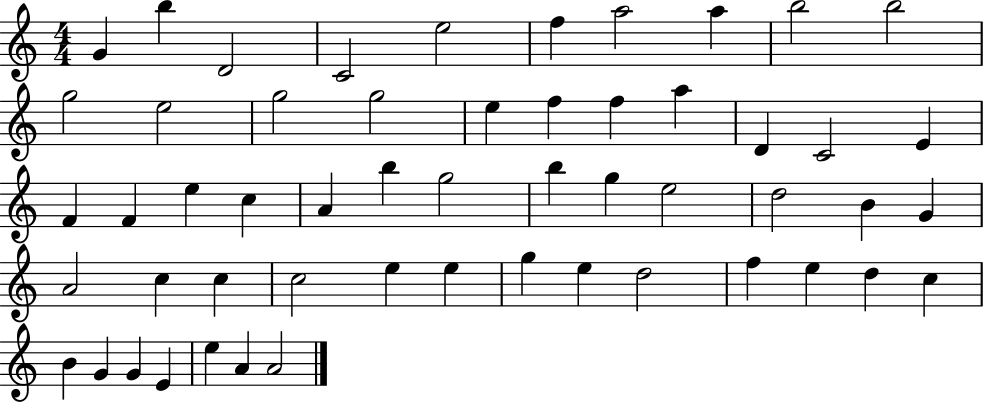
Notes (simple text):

G4/q B5/q D4/h C4/h E5/h F5/q A5/h A5/q B5/h B5/h G5/h E5/h G5/h G5/h E5/q F5/q F5/q A5/q D4/q C4/h E4/q F4/q F4/q E5/q C5/q A4/q B5/q G5/h B5/q G5/q E5/h D5/h B4/q G4/q A4/h C5/q C5/q C5/h E5/q E5/q G5/q E5/q D5/h F5/q E5/q D5/q C5/q B4/q G4/q G4/q E4/q E5/q A4/q A4/h